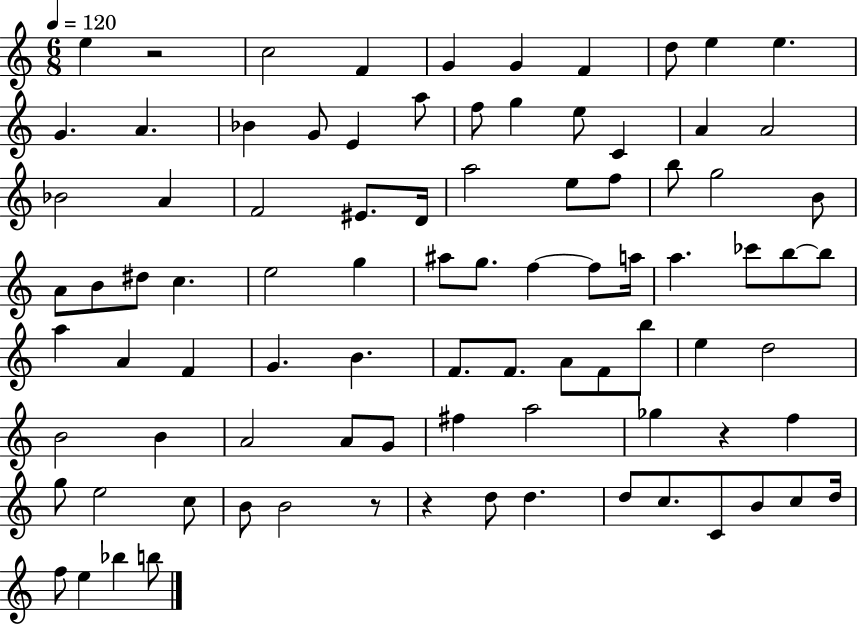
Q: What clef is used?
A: treble